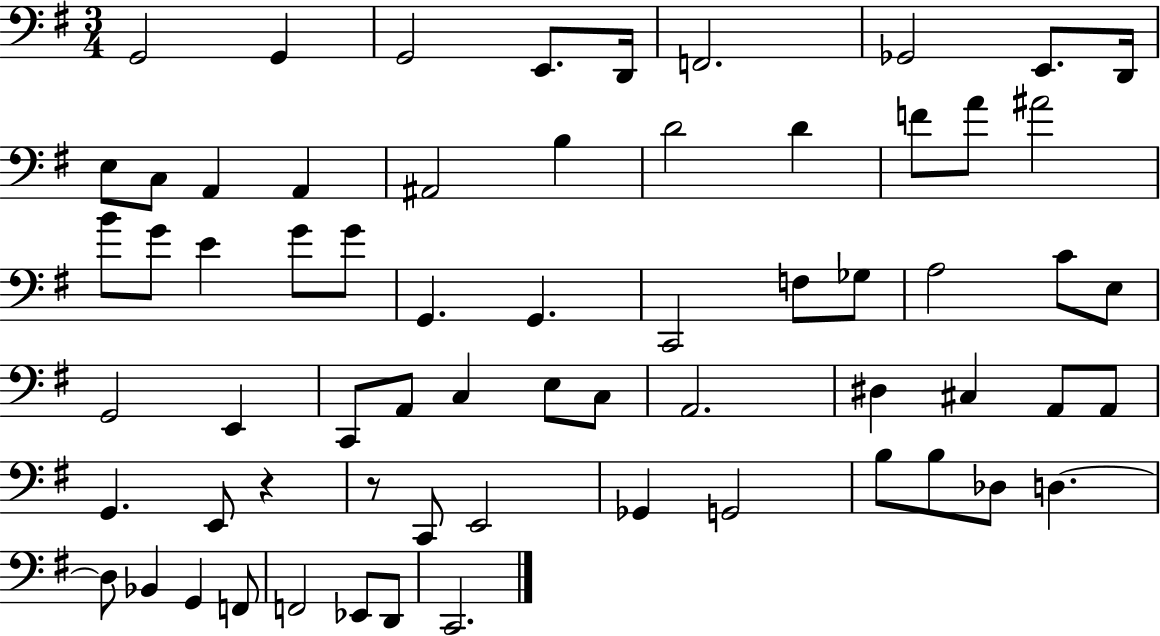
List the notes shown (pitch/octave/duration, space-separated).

G2/h G2/q G2/h E2/e. D2/s F2/h. Gb2/h E2/e. D2/s E3/e C3/e A2/q A2/q A#2/h B3/q D4/h D4/q F4/e A4/e A#4/h B4/e G4/e E4/q G4/e G4/e G2/q. G2/q. C2/h F3/e Gb3/e A3/h C4/e E3/e G2/h E2/q C2/e A2/e C3/q E3/e C3/e A2/h. D#3/q C#3/q A2/e A2/e G2/q. E2/e R/q R/e C2/e E2/h Gb2/q G2/h B3/e B3/e Db3/e D3/q. D3/e Bb2/q G2/q F2/e F2/h Eb2/e D2/e C2/h.